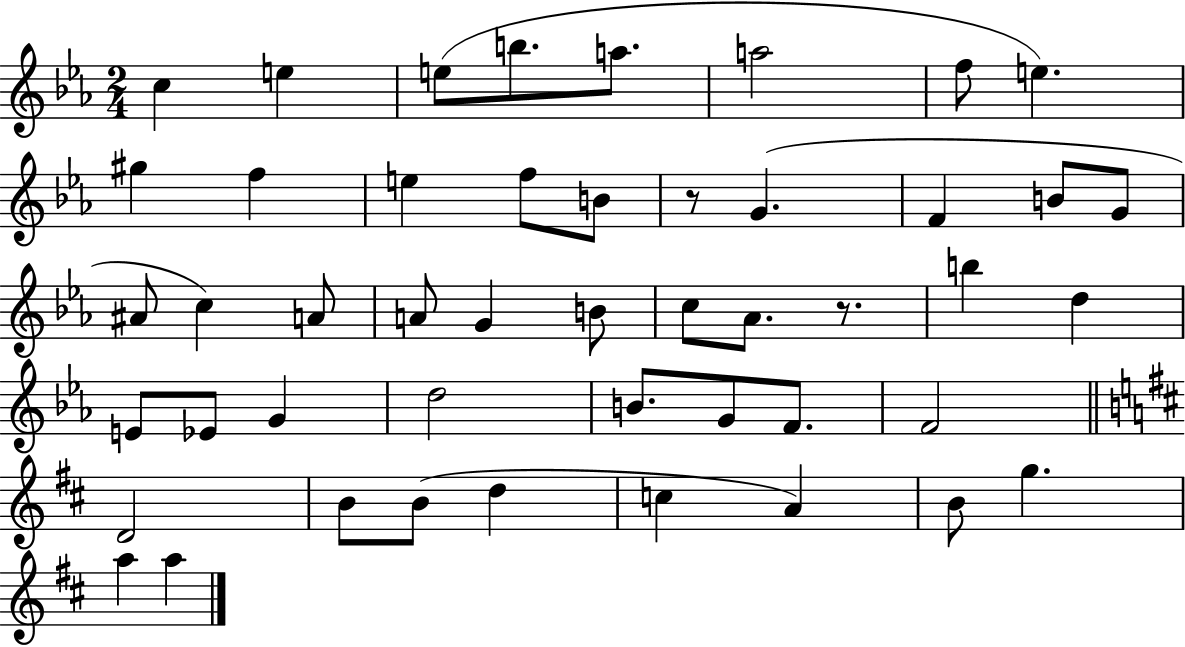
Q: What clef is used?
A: treble